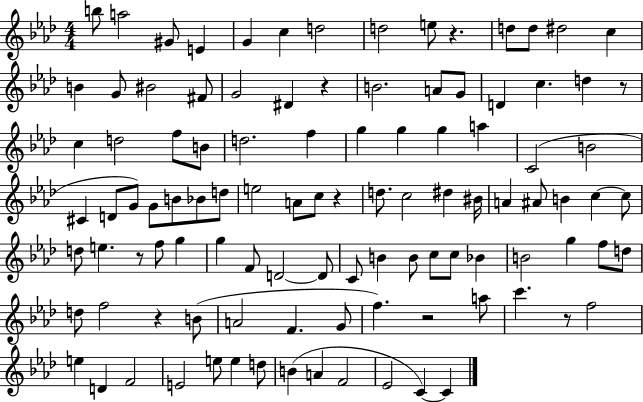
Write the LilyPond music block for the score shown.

{
  \clef treble
  \numericTimeSignature
  \time 4/4
  \key aes \major
  b''8 a''2 gis'8 e'4 | g'4 c''4 d''2 | d''2 e''8 r4. | d''8 d''8 dis''2 c''4 | \break b'4 g'8 bis'2 fis'8 | g'2 dis'4 r4 | b'2. a'8 g'8 | d'4 c''4. d''4 r8 | \break c''4 d''2 f''8 b'8 | d''2. f''4 | g''4 g''4 g''4 a''4 | c'2( b'2 | \break cis'4 d'8 g'8) g'8 b'8 bes'8 d''8 | e''2 a'8 c''8 r4 | d''8. c''2 dis''4 bis'16 | a'4 ais'8 b'4 c''4~ c''8 | \break d''8 e''4. r8 f''8 g''4 | g''4 f'8 d'2~ d'8 | c'8 b'4 b'8 c''8 c''8 bes'4 | b'2 g''4 f''8 d''8 | \break d''8 f''2 r4 b'8( | a'2 f'4. g'8 | f''4.) r2 a''8 | c'''4. r8 f''2 | \break e''4 d'4 f'2 | e'2 e''8 e''4 d''8 | b'4( a'4 f'2 | ees'2 c'4~) c'4 | \break \bar "|."
}